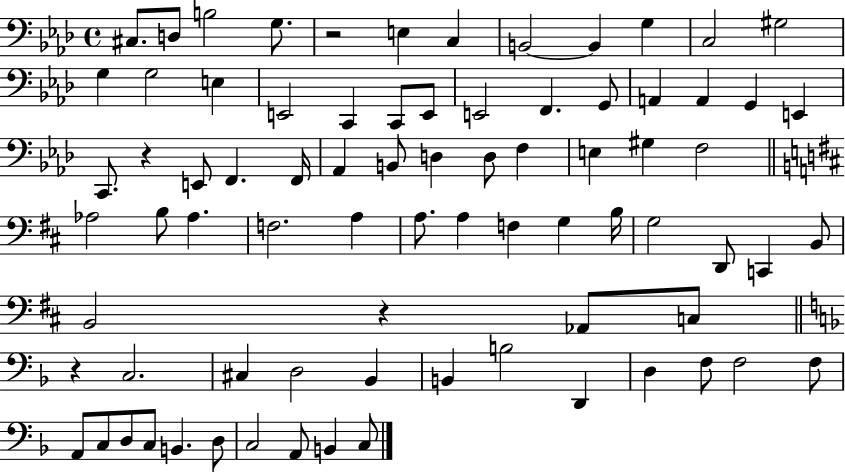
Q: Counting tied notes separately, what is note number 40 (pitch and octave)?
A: Ab3